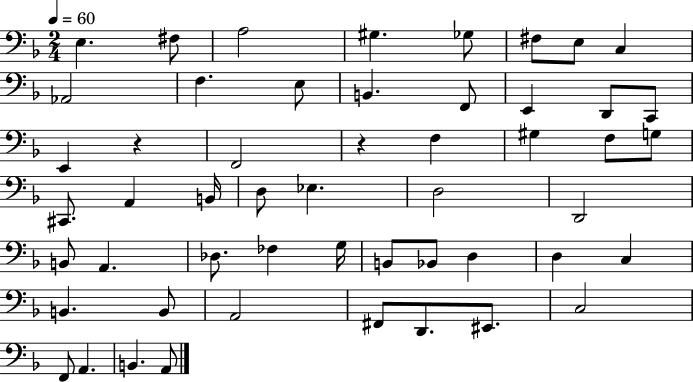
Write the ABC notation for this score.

X:1
T:
M:2/4
L:1/8
Q:1/4=60
K:F clef=bass
E,3 ^F, | A,4 | ^G,3 _G, | ^F, E, C,2 |
_A,,4 | F,3 E, | =B,,3 F,, | E,,2 D,, C,, |
E,,2 z2 | F,,4 | z2 F,2 | ^G,2 F, =G, |
^C,,3/2 A,,2 =B,,/2 | D, _E,3 | D,4 | D,,4 |
=B,, A,,3 | _D,3/2 _F,2 G,/2 | =B,, _B,, D,2 | D,2 C,2 |
=B,,3 =B,, | A,,4 | ^F,, D,,3/2 ^E,,3/2 | C,4 |
F,, A,,3 | =B,,3 A,, |]